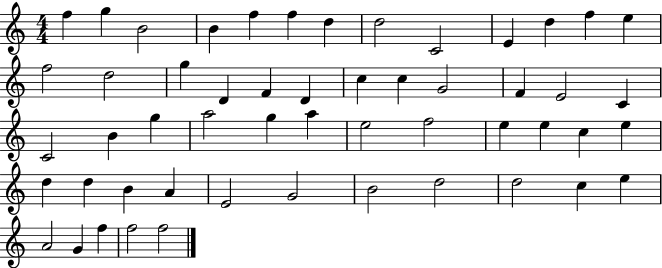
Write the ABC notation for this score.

X:1
T:
M:4/4
L:1/8
K:C
f2 g2 B4 | B2 f2 f2 d2 | d4 C4 | E2 d2 f2 e2 |
f4 d4 | g2 D2 F2 D2 | c2 c2 G4 | F2 E4 C2 |
C4 B2 g2 | a4 g2 a2 | e4 f4 | e2 e2 c2 e2 |
d2 d2 B2 A2 | E4 G4 | B4 d4 | d4 c2 e2 |
A4 G2 f2 | f4 f4 |]